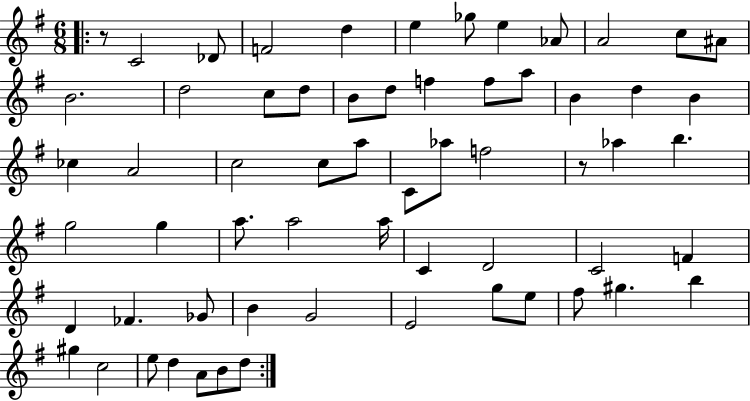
{
  \clef treble
  \numericTimeSignature
  \time 6/8
  \key g \major
  \repeat volta 2 { \bar ".|:" r8 c'2 des'8 | f'2 d''4 | e''4 ges''8 e''4 aes'8 | a'2 c''8 ais'8 | \break b'2. | d''2 c''8 d''8 | b'8 d''8 f''4 f''8 a''8 | b'4 d''4 b'4 | \break ces''4 a'2 | c''2 c''8 a''8 | c'8 aes''8 f''2 | r8 aes''4 b''4. | \break g''2 g''4 | a''8. a''2 a''16 | c'4 d'2 | c'2 f'4 | \break d'4 fes'4. ges'8 | b'4 g'2 | e'2 g''8 e''8 | fis''8 gis''4. b''4 | \break gis''4 c''2 | e''8 d''4 a'8 b'8 d''8 | }
}